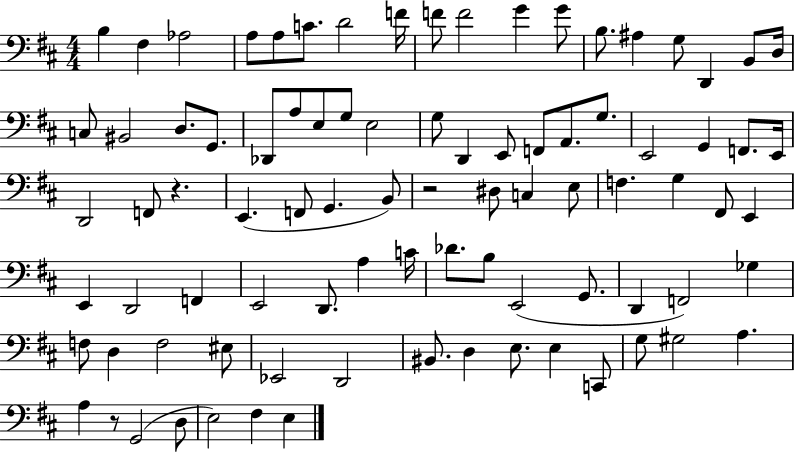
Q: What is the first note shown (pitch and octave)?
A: B3